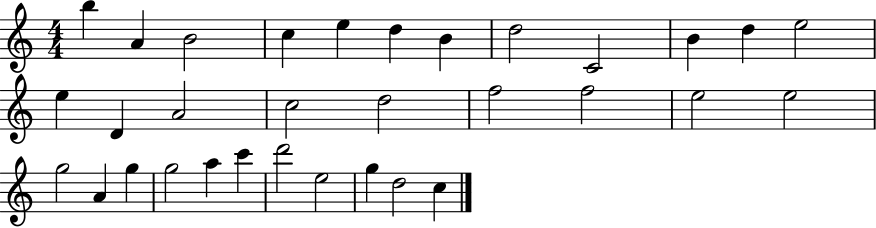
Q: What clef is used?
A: treble